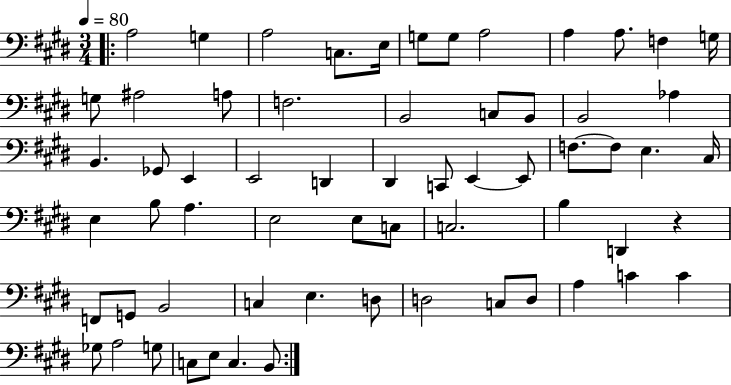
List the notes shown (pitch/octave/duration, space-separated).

A3/h G3/q A3/h C3/e. E3/s G3/e G3/e A3/h A3/q A3/e. F3/q G3/s G3/e A#3/h A3/e F3/h. B2/h C3/e B2/e B2/h Ab3/q B2/q. Gb2/e E2/q E2/h D2/q D#2/q C2/e E2/q E2/e F3/e. F3/e E3/q. C#3/s E3/q B3/e A3/q. E3/h E3/e C3/e C3/h. B3/q D2/q R/q F2/e G2/e B2/h C3/q E3/q. D3/e D3/h C3/e D3/e A3/q C4/q C4/q Gb3/e A3/h G3/e C3/e E3/e C3/q. B2/e